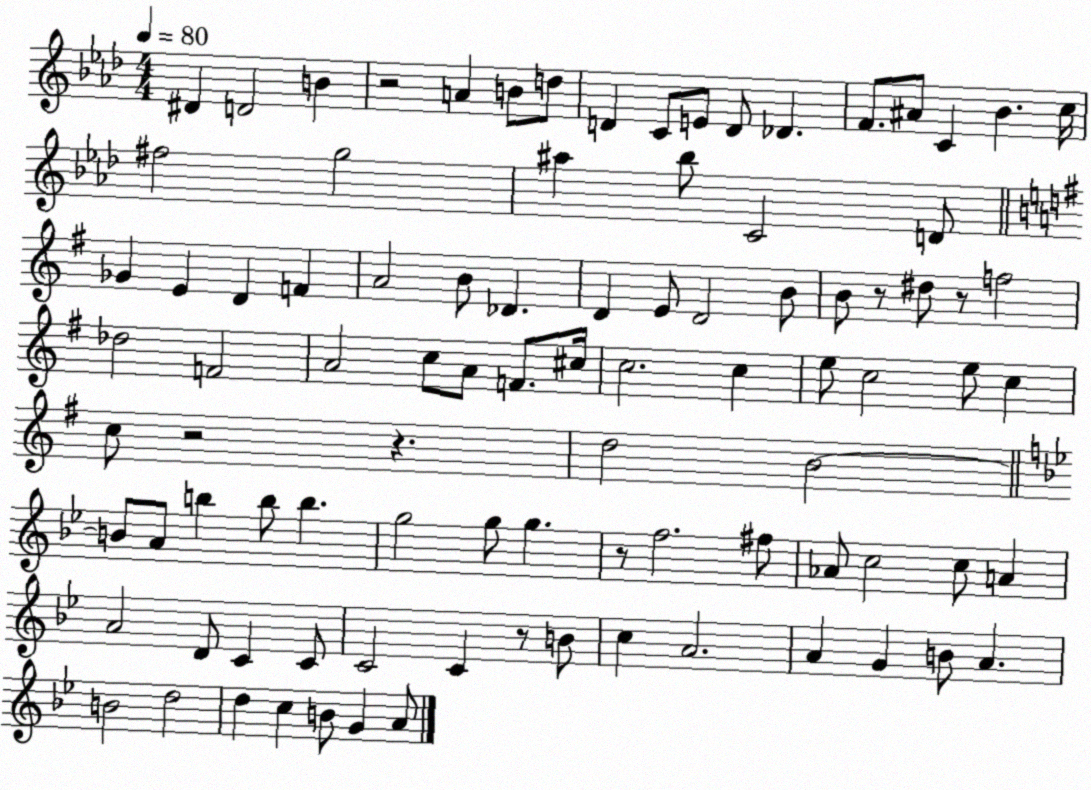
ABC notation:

X:1
T:
M:4/4
L:1/8
Q:1/4=80
K:Ab
^D2 =D4 =B2 | z4 =A2 =B =d | =D2 C =E =D _D3 | F3/2 ^A C2 B3 c/2 |
^f4 g4 | ^a2 b C4 =D ||
K:G
_G2 E2 D2 =F2 | A4 B _D3 | D2 E D4 B | B z ^d z =f4 |
_d4 =F4 | A4 c A =F3/2 ^c/2 | c6 c2 | e c4 e c2 |
c z4 z3 | d4 B4- ||
K:Gm
=B A =b2 =b =b3 | g4 g g3 | z f6 ^f | _A c4 c =A2 |
A4 D C2 C | C4 C2 z =B | c2 A6 | A2 G2 =B A3 |
=B4 d4 | d2 c2 =B G2 A |]